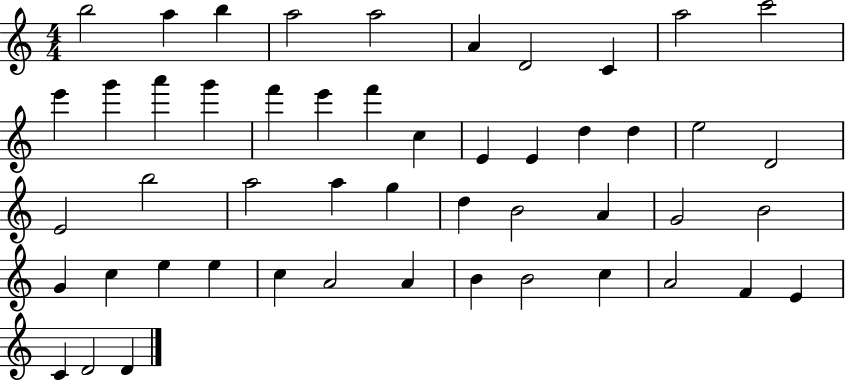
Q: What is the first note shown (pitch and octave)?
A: B5